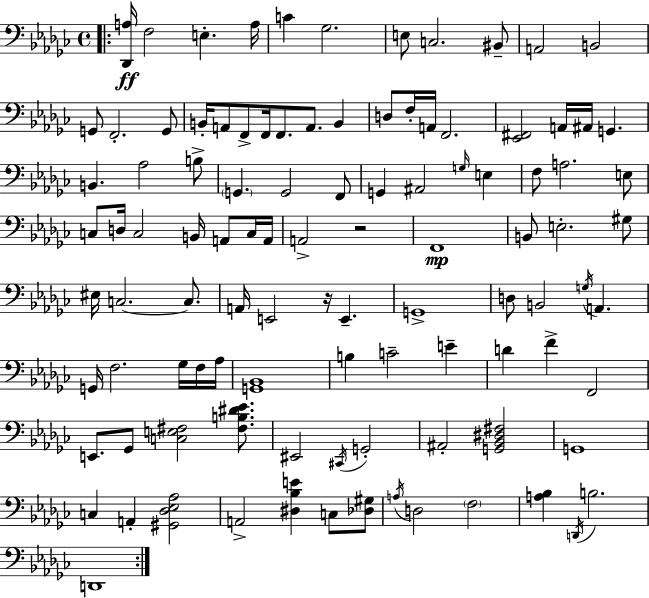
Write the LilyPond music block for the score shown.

{
  \clef bass
  \time 4/4
  \defaultTimeSignature
  \key ees \minor
  \repeat volta 2 { \bar ".|:" <des, a>16\ff f2 e4.-. a16 | c'4 ges2. | e8 c2. bis,8-- | a,2 b,2 | \break g,8 f,2.-. g,8 | b,16-. a,8 f,8-> f,16 f,8. a,8. b,4 | d8 f16-. a,16 f,2. | <ees, fis,>2 a,16 ais,16 g,4. | \break b,4. aes2 b8-> | \parenthesize g,4. g,2 f,8 | g,4 ais,2 \grace { g16 } e4 | f8 a2. e8 | \break c8 d16 c2 b,16 a,8 c16 a,16 | a,2-> r2 | f,1\mp | b,8 e2.-. gis8 | \break eis16 c2.~ c8. | a,16 e,2 r16 e,4.-- | g,1-> | d8 b,2 \acciaccatura { g16 } a,4. | \break g,16 f2. ges16 f16 aes16 | <g, bes,>1 | b4 c'2-- e'4-- | d'4 f'4-> f,2 | \break e,8. ges,8 <c e fis>2 <fis b dis' ees'>8. | eis,2 \acciaccatura { cis,16 } g,2-. | ais,2-. <g, bes, dis fis>2 | g,1 | \break c4 a,4-. <gis, des ees aes>2 | a,2-> <dis bes e'>4 c8 <des gis>8 | \acciaccatura { a16 } d2 \parenthesize f2 | <a bes>4 \acciaccatura { d,16 } b2. | \break d,1 | }
}